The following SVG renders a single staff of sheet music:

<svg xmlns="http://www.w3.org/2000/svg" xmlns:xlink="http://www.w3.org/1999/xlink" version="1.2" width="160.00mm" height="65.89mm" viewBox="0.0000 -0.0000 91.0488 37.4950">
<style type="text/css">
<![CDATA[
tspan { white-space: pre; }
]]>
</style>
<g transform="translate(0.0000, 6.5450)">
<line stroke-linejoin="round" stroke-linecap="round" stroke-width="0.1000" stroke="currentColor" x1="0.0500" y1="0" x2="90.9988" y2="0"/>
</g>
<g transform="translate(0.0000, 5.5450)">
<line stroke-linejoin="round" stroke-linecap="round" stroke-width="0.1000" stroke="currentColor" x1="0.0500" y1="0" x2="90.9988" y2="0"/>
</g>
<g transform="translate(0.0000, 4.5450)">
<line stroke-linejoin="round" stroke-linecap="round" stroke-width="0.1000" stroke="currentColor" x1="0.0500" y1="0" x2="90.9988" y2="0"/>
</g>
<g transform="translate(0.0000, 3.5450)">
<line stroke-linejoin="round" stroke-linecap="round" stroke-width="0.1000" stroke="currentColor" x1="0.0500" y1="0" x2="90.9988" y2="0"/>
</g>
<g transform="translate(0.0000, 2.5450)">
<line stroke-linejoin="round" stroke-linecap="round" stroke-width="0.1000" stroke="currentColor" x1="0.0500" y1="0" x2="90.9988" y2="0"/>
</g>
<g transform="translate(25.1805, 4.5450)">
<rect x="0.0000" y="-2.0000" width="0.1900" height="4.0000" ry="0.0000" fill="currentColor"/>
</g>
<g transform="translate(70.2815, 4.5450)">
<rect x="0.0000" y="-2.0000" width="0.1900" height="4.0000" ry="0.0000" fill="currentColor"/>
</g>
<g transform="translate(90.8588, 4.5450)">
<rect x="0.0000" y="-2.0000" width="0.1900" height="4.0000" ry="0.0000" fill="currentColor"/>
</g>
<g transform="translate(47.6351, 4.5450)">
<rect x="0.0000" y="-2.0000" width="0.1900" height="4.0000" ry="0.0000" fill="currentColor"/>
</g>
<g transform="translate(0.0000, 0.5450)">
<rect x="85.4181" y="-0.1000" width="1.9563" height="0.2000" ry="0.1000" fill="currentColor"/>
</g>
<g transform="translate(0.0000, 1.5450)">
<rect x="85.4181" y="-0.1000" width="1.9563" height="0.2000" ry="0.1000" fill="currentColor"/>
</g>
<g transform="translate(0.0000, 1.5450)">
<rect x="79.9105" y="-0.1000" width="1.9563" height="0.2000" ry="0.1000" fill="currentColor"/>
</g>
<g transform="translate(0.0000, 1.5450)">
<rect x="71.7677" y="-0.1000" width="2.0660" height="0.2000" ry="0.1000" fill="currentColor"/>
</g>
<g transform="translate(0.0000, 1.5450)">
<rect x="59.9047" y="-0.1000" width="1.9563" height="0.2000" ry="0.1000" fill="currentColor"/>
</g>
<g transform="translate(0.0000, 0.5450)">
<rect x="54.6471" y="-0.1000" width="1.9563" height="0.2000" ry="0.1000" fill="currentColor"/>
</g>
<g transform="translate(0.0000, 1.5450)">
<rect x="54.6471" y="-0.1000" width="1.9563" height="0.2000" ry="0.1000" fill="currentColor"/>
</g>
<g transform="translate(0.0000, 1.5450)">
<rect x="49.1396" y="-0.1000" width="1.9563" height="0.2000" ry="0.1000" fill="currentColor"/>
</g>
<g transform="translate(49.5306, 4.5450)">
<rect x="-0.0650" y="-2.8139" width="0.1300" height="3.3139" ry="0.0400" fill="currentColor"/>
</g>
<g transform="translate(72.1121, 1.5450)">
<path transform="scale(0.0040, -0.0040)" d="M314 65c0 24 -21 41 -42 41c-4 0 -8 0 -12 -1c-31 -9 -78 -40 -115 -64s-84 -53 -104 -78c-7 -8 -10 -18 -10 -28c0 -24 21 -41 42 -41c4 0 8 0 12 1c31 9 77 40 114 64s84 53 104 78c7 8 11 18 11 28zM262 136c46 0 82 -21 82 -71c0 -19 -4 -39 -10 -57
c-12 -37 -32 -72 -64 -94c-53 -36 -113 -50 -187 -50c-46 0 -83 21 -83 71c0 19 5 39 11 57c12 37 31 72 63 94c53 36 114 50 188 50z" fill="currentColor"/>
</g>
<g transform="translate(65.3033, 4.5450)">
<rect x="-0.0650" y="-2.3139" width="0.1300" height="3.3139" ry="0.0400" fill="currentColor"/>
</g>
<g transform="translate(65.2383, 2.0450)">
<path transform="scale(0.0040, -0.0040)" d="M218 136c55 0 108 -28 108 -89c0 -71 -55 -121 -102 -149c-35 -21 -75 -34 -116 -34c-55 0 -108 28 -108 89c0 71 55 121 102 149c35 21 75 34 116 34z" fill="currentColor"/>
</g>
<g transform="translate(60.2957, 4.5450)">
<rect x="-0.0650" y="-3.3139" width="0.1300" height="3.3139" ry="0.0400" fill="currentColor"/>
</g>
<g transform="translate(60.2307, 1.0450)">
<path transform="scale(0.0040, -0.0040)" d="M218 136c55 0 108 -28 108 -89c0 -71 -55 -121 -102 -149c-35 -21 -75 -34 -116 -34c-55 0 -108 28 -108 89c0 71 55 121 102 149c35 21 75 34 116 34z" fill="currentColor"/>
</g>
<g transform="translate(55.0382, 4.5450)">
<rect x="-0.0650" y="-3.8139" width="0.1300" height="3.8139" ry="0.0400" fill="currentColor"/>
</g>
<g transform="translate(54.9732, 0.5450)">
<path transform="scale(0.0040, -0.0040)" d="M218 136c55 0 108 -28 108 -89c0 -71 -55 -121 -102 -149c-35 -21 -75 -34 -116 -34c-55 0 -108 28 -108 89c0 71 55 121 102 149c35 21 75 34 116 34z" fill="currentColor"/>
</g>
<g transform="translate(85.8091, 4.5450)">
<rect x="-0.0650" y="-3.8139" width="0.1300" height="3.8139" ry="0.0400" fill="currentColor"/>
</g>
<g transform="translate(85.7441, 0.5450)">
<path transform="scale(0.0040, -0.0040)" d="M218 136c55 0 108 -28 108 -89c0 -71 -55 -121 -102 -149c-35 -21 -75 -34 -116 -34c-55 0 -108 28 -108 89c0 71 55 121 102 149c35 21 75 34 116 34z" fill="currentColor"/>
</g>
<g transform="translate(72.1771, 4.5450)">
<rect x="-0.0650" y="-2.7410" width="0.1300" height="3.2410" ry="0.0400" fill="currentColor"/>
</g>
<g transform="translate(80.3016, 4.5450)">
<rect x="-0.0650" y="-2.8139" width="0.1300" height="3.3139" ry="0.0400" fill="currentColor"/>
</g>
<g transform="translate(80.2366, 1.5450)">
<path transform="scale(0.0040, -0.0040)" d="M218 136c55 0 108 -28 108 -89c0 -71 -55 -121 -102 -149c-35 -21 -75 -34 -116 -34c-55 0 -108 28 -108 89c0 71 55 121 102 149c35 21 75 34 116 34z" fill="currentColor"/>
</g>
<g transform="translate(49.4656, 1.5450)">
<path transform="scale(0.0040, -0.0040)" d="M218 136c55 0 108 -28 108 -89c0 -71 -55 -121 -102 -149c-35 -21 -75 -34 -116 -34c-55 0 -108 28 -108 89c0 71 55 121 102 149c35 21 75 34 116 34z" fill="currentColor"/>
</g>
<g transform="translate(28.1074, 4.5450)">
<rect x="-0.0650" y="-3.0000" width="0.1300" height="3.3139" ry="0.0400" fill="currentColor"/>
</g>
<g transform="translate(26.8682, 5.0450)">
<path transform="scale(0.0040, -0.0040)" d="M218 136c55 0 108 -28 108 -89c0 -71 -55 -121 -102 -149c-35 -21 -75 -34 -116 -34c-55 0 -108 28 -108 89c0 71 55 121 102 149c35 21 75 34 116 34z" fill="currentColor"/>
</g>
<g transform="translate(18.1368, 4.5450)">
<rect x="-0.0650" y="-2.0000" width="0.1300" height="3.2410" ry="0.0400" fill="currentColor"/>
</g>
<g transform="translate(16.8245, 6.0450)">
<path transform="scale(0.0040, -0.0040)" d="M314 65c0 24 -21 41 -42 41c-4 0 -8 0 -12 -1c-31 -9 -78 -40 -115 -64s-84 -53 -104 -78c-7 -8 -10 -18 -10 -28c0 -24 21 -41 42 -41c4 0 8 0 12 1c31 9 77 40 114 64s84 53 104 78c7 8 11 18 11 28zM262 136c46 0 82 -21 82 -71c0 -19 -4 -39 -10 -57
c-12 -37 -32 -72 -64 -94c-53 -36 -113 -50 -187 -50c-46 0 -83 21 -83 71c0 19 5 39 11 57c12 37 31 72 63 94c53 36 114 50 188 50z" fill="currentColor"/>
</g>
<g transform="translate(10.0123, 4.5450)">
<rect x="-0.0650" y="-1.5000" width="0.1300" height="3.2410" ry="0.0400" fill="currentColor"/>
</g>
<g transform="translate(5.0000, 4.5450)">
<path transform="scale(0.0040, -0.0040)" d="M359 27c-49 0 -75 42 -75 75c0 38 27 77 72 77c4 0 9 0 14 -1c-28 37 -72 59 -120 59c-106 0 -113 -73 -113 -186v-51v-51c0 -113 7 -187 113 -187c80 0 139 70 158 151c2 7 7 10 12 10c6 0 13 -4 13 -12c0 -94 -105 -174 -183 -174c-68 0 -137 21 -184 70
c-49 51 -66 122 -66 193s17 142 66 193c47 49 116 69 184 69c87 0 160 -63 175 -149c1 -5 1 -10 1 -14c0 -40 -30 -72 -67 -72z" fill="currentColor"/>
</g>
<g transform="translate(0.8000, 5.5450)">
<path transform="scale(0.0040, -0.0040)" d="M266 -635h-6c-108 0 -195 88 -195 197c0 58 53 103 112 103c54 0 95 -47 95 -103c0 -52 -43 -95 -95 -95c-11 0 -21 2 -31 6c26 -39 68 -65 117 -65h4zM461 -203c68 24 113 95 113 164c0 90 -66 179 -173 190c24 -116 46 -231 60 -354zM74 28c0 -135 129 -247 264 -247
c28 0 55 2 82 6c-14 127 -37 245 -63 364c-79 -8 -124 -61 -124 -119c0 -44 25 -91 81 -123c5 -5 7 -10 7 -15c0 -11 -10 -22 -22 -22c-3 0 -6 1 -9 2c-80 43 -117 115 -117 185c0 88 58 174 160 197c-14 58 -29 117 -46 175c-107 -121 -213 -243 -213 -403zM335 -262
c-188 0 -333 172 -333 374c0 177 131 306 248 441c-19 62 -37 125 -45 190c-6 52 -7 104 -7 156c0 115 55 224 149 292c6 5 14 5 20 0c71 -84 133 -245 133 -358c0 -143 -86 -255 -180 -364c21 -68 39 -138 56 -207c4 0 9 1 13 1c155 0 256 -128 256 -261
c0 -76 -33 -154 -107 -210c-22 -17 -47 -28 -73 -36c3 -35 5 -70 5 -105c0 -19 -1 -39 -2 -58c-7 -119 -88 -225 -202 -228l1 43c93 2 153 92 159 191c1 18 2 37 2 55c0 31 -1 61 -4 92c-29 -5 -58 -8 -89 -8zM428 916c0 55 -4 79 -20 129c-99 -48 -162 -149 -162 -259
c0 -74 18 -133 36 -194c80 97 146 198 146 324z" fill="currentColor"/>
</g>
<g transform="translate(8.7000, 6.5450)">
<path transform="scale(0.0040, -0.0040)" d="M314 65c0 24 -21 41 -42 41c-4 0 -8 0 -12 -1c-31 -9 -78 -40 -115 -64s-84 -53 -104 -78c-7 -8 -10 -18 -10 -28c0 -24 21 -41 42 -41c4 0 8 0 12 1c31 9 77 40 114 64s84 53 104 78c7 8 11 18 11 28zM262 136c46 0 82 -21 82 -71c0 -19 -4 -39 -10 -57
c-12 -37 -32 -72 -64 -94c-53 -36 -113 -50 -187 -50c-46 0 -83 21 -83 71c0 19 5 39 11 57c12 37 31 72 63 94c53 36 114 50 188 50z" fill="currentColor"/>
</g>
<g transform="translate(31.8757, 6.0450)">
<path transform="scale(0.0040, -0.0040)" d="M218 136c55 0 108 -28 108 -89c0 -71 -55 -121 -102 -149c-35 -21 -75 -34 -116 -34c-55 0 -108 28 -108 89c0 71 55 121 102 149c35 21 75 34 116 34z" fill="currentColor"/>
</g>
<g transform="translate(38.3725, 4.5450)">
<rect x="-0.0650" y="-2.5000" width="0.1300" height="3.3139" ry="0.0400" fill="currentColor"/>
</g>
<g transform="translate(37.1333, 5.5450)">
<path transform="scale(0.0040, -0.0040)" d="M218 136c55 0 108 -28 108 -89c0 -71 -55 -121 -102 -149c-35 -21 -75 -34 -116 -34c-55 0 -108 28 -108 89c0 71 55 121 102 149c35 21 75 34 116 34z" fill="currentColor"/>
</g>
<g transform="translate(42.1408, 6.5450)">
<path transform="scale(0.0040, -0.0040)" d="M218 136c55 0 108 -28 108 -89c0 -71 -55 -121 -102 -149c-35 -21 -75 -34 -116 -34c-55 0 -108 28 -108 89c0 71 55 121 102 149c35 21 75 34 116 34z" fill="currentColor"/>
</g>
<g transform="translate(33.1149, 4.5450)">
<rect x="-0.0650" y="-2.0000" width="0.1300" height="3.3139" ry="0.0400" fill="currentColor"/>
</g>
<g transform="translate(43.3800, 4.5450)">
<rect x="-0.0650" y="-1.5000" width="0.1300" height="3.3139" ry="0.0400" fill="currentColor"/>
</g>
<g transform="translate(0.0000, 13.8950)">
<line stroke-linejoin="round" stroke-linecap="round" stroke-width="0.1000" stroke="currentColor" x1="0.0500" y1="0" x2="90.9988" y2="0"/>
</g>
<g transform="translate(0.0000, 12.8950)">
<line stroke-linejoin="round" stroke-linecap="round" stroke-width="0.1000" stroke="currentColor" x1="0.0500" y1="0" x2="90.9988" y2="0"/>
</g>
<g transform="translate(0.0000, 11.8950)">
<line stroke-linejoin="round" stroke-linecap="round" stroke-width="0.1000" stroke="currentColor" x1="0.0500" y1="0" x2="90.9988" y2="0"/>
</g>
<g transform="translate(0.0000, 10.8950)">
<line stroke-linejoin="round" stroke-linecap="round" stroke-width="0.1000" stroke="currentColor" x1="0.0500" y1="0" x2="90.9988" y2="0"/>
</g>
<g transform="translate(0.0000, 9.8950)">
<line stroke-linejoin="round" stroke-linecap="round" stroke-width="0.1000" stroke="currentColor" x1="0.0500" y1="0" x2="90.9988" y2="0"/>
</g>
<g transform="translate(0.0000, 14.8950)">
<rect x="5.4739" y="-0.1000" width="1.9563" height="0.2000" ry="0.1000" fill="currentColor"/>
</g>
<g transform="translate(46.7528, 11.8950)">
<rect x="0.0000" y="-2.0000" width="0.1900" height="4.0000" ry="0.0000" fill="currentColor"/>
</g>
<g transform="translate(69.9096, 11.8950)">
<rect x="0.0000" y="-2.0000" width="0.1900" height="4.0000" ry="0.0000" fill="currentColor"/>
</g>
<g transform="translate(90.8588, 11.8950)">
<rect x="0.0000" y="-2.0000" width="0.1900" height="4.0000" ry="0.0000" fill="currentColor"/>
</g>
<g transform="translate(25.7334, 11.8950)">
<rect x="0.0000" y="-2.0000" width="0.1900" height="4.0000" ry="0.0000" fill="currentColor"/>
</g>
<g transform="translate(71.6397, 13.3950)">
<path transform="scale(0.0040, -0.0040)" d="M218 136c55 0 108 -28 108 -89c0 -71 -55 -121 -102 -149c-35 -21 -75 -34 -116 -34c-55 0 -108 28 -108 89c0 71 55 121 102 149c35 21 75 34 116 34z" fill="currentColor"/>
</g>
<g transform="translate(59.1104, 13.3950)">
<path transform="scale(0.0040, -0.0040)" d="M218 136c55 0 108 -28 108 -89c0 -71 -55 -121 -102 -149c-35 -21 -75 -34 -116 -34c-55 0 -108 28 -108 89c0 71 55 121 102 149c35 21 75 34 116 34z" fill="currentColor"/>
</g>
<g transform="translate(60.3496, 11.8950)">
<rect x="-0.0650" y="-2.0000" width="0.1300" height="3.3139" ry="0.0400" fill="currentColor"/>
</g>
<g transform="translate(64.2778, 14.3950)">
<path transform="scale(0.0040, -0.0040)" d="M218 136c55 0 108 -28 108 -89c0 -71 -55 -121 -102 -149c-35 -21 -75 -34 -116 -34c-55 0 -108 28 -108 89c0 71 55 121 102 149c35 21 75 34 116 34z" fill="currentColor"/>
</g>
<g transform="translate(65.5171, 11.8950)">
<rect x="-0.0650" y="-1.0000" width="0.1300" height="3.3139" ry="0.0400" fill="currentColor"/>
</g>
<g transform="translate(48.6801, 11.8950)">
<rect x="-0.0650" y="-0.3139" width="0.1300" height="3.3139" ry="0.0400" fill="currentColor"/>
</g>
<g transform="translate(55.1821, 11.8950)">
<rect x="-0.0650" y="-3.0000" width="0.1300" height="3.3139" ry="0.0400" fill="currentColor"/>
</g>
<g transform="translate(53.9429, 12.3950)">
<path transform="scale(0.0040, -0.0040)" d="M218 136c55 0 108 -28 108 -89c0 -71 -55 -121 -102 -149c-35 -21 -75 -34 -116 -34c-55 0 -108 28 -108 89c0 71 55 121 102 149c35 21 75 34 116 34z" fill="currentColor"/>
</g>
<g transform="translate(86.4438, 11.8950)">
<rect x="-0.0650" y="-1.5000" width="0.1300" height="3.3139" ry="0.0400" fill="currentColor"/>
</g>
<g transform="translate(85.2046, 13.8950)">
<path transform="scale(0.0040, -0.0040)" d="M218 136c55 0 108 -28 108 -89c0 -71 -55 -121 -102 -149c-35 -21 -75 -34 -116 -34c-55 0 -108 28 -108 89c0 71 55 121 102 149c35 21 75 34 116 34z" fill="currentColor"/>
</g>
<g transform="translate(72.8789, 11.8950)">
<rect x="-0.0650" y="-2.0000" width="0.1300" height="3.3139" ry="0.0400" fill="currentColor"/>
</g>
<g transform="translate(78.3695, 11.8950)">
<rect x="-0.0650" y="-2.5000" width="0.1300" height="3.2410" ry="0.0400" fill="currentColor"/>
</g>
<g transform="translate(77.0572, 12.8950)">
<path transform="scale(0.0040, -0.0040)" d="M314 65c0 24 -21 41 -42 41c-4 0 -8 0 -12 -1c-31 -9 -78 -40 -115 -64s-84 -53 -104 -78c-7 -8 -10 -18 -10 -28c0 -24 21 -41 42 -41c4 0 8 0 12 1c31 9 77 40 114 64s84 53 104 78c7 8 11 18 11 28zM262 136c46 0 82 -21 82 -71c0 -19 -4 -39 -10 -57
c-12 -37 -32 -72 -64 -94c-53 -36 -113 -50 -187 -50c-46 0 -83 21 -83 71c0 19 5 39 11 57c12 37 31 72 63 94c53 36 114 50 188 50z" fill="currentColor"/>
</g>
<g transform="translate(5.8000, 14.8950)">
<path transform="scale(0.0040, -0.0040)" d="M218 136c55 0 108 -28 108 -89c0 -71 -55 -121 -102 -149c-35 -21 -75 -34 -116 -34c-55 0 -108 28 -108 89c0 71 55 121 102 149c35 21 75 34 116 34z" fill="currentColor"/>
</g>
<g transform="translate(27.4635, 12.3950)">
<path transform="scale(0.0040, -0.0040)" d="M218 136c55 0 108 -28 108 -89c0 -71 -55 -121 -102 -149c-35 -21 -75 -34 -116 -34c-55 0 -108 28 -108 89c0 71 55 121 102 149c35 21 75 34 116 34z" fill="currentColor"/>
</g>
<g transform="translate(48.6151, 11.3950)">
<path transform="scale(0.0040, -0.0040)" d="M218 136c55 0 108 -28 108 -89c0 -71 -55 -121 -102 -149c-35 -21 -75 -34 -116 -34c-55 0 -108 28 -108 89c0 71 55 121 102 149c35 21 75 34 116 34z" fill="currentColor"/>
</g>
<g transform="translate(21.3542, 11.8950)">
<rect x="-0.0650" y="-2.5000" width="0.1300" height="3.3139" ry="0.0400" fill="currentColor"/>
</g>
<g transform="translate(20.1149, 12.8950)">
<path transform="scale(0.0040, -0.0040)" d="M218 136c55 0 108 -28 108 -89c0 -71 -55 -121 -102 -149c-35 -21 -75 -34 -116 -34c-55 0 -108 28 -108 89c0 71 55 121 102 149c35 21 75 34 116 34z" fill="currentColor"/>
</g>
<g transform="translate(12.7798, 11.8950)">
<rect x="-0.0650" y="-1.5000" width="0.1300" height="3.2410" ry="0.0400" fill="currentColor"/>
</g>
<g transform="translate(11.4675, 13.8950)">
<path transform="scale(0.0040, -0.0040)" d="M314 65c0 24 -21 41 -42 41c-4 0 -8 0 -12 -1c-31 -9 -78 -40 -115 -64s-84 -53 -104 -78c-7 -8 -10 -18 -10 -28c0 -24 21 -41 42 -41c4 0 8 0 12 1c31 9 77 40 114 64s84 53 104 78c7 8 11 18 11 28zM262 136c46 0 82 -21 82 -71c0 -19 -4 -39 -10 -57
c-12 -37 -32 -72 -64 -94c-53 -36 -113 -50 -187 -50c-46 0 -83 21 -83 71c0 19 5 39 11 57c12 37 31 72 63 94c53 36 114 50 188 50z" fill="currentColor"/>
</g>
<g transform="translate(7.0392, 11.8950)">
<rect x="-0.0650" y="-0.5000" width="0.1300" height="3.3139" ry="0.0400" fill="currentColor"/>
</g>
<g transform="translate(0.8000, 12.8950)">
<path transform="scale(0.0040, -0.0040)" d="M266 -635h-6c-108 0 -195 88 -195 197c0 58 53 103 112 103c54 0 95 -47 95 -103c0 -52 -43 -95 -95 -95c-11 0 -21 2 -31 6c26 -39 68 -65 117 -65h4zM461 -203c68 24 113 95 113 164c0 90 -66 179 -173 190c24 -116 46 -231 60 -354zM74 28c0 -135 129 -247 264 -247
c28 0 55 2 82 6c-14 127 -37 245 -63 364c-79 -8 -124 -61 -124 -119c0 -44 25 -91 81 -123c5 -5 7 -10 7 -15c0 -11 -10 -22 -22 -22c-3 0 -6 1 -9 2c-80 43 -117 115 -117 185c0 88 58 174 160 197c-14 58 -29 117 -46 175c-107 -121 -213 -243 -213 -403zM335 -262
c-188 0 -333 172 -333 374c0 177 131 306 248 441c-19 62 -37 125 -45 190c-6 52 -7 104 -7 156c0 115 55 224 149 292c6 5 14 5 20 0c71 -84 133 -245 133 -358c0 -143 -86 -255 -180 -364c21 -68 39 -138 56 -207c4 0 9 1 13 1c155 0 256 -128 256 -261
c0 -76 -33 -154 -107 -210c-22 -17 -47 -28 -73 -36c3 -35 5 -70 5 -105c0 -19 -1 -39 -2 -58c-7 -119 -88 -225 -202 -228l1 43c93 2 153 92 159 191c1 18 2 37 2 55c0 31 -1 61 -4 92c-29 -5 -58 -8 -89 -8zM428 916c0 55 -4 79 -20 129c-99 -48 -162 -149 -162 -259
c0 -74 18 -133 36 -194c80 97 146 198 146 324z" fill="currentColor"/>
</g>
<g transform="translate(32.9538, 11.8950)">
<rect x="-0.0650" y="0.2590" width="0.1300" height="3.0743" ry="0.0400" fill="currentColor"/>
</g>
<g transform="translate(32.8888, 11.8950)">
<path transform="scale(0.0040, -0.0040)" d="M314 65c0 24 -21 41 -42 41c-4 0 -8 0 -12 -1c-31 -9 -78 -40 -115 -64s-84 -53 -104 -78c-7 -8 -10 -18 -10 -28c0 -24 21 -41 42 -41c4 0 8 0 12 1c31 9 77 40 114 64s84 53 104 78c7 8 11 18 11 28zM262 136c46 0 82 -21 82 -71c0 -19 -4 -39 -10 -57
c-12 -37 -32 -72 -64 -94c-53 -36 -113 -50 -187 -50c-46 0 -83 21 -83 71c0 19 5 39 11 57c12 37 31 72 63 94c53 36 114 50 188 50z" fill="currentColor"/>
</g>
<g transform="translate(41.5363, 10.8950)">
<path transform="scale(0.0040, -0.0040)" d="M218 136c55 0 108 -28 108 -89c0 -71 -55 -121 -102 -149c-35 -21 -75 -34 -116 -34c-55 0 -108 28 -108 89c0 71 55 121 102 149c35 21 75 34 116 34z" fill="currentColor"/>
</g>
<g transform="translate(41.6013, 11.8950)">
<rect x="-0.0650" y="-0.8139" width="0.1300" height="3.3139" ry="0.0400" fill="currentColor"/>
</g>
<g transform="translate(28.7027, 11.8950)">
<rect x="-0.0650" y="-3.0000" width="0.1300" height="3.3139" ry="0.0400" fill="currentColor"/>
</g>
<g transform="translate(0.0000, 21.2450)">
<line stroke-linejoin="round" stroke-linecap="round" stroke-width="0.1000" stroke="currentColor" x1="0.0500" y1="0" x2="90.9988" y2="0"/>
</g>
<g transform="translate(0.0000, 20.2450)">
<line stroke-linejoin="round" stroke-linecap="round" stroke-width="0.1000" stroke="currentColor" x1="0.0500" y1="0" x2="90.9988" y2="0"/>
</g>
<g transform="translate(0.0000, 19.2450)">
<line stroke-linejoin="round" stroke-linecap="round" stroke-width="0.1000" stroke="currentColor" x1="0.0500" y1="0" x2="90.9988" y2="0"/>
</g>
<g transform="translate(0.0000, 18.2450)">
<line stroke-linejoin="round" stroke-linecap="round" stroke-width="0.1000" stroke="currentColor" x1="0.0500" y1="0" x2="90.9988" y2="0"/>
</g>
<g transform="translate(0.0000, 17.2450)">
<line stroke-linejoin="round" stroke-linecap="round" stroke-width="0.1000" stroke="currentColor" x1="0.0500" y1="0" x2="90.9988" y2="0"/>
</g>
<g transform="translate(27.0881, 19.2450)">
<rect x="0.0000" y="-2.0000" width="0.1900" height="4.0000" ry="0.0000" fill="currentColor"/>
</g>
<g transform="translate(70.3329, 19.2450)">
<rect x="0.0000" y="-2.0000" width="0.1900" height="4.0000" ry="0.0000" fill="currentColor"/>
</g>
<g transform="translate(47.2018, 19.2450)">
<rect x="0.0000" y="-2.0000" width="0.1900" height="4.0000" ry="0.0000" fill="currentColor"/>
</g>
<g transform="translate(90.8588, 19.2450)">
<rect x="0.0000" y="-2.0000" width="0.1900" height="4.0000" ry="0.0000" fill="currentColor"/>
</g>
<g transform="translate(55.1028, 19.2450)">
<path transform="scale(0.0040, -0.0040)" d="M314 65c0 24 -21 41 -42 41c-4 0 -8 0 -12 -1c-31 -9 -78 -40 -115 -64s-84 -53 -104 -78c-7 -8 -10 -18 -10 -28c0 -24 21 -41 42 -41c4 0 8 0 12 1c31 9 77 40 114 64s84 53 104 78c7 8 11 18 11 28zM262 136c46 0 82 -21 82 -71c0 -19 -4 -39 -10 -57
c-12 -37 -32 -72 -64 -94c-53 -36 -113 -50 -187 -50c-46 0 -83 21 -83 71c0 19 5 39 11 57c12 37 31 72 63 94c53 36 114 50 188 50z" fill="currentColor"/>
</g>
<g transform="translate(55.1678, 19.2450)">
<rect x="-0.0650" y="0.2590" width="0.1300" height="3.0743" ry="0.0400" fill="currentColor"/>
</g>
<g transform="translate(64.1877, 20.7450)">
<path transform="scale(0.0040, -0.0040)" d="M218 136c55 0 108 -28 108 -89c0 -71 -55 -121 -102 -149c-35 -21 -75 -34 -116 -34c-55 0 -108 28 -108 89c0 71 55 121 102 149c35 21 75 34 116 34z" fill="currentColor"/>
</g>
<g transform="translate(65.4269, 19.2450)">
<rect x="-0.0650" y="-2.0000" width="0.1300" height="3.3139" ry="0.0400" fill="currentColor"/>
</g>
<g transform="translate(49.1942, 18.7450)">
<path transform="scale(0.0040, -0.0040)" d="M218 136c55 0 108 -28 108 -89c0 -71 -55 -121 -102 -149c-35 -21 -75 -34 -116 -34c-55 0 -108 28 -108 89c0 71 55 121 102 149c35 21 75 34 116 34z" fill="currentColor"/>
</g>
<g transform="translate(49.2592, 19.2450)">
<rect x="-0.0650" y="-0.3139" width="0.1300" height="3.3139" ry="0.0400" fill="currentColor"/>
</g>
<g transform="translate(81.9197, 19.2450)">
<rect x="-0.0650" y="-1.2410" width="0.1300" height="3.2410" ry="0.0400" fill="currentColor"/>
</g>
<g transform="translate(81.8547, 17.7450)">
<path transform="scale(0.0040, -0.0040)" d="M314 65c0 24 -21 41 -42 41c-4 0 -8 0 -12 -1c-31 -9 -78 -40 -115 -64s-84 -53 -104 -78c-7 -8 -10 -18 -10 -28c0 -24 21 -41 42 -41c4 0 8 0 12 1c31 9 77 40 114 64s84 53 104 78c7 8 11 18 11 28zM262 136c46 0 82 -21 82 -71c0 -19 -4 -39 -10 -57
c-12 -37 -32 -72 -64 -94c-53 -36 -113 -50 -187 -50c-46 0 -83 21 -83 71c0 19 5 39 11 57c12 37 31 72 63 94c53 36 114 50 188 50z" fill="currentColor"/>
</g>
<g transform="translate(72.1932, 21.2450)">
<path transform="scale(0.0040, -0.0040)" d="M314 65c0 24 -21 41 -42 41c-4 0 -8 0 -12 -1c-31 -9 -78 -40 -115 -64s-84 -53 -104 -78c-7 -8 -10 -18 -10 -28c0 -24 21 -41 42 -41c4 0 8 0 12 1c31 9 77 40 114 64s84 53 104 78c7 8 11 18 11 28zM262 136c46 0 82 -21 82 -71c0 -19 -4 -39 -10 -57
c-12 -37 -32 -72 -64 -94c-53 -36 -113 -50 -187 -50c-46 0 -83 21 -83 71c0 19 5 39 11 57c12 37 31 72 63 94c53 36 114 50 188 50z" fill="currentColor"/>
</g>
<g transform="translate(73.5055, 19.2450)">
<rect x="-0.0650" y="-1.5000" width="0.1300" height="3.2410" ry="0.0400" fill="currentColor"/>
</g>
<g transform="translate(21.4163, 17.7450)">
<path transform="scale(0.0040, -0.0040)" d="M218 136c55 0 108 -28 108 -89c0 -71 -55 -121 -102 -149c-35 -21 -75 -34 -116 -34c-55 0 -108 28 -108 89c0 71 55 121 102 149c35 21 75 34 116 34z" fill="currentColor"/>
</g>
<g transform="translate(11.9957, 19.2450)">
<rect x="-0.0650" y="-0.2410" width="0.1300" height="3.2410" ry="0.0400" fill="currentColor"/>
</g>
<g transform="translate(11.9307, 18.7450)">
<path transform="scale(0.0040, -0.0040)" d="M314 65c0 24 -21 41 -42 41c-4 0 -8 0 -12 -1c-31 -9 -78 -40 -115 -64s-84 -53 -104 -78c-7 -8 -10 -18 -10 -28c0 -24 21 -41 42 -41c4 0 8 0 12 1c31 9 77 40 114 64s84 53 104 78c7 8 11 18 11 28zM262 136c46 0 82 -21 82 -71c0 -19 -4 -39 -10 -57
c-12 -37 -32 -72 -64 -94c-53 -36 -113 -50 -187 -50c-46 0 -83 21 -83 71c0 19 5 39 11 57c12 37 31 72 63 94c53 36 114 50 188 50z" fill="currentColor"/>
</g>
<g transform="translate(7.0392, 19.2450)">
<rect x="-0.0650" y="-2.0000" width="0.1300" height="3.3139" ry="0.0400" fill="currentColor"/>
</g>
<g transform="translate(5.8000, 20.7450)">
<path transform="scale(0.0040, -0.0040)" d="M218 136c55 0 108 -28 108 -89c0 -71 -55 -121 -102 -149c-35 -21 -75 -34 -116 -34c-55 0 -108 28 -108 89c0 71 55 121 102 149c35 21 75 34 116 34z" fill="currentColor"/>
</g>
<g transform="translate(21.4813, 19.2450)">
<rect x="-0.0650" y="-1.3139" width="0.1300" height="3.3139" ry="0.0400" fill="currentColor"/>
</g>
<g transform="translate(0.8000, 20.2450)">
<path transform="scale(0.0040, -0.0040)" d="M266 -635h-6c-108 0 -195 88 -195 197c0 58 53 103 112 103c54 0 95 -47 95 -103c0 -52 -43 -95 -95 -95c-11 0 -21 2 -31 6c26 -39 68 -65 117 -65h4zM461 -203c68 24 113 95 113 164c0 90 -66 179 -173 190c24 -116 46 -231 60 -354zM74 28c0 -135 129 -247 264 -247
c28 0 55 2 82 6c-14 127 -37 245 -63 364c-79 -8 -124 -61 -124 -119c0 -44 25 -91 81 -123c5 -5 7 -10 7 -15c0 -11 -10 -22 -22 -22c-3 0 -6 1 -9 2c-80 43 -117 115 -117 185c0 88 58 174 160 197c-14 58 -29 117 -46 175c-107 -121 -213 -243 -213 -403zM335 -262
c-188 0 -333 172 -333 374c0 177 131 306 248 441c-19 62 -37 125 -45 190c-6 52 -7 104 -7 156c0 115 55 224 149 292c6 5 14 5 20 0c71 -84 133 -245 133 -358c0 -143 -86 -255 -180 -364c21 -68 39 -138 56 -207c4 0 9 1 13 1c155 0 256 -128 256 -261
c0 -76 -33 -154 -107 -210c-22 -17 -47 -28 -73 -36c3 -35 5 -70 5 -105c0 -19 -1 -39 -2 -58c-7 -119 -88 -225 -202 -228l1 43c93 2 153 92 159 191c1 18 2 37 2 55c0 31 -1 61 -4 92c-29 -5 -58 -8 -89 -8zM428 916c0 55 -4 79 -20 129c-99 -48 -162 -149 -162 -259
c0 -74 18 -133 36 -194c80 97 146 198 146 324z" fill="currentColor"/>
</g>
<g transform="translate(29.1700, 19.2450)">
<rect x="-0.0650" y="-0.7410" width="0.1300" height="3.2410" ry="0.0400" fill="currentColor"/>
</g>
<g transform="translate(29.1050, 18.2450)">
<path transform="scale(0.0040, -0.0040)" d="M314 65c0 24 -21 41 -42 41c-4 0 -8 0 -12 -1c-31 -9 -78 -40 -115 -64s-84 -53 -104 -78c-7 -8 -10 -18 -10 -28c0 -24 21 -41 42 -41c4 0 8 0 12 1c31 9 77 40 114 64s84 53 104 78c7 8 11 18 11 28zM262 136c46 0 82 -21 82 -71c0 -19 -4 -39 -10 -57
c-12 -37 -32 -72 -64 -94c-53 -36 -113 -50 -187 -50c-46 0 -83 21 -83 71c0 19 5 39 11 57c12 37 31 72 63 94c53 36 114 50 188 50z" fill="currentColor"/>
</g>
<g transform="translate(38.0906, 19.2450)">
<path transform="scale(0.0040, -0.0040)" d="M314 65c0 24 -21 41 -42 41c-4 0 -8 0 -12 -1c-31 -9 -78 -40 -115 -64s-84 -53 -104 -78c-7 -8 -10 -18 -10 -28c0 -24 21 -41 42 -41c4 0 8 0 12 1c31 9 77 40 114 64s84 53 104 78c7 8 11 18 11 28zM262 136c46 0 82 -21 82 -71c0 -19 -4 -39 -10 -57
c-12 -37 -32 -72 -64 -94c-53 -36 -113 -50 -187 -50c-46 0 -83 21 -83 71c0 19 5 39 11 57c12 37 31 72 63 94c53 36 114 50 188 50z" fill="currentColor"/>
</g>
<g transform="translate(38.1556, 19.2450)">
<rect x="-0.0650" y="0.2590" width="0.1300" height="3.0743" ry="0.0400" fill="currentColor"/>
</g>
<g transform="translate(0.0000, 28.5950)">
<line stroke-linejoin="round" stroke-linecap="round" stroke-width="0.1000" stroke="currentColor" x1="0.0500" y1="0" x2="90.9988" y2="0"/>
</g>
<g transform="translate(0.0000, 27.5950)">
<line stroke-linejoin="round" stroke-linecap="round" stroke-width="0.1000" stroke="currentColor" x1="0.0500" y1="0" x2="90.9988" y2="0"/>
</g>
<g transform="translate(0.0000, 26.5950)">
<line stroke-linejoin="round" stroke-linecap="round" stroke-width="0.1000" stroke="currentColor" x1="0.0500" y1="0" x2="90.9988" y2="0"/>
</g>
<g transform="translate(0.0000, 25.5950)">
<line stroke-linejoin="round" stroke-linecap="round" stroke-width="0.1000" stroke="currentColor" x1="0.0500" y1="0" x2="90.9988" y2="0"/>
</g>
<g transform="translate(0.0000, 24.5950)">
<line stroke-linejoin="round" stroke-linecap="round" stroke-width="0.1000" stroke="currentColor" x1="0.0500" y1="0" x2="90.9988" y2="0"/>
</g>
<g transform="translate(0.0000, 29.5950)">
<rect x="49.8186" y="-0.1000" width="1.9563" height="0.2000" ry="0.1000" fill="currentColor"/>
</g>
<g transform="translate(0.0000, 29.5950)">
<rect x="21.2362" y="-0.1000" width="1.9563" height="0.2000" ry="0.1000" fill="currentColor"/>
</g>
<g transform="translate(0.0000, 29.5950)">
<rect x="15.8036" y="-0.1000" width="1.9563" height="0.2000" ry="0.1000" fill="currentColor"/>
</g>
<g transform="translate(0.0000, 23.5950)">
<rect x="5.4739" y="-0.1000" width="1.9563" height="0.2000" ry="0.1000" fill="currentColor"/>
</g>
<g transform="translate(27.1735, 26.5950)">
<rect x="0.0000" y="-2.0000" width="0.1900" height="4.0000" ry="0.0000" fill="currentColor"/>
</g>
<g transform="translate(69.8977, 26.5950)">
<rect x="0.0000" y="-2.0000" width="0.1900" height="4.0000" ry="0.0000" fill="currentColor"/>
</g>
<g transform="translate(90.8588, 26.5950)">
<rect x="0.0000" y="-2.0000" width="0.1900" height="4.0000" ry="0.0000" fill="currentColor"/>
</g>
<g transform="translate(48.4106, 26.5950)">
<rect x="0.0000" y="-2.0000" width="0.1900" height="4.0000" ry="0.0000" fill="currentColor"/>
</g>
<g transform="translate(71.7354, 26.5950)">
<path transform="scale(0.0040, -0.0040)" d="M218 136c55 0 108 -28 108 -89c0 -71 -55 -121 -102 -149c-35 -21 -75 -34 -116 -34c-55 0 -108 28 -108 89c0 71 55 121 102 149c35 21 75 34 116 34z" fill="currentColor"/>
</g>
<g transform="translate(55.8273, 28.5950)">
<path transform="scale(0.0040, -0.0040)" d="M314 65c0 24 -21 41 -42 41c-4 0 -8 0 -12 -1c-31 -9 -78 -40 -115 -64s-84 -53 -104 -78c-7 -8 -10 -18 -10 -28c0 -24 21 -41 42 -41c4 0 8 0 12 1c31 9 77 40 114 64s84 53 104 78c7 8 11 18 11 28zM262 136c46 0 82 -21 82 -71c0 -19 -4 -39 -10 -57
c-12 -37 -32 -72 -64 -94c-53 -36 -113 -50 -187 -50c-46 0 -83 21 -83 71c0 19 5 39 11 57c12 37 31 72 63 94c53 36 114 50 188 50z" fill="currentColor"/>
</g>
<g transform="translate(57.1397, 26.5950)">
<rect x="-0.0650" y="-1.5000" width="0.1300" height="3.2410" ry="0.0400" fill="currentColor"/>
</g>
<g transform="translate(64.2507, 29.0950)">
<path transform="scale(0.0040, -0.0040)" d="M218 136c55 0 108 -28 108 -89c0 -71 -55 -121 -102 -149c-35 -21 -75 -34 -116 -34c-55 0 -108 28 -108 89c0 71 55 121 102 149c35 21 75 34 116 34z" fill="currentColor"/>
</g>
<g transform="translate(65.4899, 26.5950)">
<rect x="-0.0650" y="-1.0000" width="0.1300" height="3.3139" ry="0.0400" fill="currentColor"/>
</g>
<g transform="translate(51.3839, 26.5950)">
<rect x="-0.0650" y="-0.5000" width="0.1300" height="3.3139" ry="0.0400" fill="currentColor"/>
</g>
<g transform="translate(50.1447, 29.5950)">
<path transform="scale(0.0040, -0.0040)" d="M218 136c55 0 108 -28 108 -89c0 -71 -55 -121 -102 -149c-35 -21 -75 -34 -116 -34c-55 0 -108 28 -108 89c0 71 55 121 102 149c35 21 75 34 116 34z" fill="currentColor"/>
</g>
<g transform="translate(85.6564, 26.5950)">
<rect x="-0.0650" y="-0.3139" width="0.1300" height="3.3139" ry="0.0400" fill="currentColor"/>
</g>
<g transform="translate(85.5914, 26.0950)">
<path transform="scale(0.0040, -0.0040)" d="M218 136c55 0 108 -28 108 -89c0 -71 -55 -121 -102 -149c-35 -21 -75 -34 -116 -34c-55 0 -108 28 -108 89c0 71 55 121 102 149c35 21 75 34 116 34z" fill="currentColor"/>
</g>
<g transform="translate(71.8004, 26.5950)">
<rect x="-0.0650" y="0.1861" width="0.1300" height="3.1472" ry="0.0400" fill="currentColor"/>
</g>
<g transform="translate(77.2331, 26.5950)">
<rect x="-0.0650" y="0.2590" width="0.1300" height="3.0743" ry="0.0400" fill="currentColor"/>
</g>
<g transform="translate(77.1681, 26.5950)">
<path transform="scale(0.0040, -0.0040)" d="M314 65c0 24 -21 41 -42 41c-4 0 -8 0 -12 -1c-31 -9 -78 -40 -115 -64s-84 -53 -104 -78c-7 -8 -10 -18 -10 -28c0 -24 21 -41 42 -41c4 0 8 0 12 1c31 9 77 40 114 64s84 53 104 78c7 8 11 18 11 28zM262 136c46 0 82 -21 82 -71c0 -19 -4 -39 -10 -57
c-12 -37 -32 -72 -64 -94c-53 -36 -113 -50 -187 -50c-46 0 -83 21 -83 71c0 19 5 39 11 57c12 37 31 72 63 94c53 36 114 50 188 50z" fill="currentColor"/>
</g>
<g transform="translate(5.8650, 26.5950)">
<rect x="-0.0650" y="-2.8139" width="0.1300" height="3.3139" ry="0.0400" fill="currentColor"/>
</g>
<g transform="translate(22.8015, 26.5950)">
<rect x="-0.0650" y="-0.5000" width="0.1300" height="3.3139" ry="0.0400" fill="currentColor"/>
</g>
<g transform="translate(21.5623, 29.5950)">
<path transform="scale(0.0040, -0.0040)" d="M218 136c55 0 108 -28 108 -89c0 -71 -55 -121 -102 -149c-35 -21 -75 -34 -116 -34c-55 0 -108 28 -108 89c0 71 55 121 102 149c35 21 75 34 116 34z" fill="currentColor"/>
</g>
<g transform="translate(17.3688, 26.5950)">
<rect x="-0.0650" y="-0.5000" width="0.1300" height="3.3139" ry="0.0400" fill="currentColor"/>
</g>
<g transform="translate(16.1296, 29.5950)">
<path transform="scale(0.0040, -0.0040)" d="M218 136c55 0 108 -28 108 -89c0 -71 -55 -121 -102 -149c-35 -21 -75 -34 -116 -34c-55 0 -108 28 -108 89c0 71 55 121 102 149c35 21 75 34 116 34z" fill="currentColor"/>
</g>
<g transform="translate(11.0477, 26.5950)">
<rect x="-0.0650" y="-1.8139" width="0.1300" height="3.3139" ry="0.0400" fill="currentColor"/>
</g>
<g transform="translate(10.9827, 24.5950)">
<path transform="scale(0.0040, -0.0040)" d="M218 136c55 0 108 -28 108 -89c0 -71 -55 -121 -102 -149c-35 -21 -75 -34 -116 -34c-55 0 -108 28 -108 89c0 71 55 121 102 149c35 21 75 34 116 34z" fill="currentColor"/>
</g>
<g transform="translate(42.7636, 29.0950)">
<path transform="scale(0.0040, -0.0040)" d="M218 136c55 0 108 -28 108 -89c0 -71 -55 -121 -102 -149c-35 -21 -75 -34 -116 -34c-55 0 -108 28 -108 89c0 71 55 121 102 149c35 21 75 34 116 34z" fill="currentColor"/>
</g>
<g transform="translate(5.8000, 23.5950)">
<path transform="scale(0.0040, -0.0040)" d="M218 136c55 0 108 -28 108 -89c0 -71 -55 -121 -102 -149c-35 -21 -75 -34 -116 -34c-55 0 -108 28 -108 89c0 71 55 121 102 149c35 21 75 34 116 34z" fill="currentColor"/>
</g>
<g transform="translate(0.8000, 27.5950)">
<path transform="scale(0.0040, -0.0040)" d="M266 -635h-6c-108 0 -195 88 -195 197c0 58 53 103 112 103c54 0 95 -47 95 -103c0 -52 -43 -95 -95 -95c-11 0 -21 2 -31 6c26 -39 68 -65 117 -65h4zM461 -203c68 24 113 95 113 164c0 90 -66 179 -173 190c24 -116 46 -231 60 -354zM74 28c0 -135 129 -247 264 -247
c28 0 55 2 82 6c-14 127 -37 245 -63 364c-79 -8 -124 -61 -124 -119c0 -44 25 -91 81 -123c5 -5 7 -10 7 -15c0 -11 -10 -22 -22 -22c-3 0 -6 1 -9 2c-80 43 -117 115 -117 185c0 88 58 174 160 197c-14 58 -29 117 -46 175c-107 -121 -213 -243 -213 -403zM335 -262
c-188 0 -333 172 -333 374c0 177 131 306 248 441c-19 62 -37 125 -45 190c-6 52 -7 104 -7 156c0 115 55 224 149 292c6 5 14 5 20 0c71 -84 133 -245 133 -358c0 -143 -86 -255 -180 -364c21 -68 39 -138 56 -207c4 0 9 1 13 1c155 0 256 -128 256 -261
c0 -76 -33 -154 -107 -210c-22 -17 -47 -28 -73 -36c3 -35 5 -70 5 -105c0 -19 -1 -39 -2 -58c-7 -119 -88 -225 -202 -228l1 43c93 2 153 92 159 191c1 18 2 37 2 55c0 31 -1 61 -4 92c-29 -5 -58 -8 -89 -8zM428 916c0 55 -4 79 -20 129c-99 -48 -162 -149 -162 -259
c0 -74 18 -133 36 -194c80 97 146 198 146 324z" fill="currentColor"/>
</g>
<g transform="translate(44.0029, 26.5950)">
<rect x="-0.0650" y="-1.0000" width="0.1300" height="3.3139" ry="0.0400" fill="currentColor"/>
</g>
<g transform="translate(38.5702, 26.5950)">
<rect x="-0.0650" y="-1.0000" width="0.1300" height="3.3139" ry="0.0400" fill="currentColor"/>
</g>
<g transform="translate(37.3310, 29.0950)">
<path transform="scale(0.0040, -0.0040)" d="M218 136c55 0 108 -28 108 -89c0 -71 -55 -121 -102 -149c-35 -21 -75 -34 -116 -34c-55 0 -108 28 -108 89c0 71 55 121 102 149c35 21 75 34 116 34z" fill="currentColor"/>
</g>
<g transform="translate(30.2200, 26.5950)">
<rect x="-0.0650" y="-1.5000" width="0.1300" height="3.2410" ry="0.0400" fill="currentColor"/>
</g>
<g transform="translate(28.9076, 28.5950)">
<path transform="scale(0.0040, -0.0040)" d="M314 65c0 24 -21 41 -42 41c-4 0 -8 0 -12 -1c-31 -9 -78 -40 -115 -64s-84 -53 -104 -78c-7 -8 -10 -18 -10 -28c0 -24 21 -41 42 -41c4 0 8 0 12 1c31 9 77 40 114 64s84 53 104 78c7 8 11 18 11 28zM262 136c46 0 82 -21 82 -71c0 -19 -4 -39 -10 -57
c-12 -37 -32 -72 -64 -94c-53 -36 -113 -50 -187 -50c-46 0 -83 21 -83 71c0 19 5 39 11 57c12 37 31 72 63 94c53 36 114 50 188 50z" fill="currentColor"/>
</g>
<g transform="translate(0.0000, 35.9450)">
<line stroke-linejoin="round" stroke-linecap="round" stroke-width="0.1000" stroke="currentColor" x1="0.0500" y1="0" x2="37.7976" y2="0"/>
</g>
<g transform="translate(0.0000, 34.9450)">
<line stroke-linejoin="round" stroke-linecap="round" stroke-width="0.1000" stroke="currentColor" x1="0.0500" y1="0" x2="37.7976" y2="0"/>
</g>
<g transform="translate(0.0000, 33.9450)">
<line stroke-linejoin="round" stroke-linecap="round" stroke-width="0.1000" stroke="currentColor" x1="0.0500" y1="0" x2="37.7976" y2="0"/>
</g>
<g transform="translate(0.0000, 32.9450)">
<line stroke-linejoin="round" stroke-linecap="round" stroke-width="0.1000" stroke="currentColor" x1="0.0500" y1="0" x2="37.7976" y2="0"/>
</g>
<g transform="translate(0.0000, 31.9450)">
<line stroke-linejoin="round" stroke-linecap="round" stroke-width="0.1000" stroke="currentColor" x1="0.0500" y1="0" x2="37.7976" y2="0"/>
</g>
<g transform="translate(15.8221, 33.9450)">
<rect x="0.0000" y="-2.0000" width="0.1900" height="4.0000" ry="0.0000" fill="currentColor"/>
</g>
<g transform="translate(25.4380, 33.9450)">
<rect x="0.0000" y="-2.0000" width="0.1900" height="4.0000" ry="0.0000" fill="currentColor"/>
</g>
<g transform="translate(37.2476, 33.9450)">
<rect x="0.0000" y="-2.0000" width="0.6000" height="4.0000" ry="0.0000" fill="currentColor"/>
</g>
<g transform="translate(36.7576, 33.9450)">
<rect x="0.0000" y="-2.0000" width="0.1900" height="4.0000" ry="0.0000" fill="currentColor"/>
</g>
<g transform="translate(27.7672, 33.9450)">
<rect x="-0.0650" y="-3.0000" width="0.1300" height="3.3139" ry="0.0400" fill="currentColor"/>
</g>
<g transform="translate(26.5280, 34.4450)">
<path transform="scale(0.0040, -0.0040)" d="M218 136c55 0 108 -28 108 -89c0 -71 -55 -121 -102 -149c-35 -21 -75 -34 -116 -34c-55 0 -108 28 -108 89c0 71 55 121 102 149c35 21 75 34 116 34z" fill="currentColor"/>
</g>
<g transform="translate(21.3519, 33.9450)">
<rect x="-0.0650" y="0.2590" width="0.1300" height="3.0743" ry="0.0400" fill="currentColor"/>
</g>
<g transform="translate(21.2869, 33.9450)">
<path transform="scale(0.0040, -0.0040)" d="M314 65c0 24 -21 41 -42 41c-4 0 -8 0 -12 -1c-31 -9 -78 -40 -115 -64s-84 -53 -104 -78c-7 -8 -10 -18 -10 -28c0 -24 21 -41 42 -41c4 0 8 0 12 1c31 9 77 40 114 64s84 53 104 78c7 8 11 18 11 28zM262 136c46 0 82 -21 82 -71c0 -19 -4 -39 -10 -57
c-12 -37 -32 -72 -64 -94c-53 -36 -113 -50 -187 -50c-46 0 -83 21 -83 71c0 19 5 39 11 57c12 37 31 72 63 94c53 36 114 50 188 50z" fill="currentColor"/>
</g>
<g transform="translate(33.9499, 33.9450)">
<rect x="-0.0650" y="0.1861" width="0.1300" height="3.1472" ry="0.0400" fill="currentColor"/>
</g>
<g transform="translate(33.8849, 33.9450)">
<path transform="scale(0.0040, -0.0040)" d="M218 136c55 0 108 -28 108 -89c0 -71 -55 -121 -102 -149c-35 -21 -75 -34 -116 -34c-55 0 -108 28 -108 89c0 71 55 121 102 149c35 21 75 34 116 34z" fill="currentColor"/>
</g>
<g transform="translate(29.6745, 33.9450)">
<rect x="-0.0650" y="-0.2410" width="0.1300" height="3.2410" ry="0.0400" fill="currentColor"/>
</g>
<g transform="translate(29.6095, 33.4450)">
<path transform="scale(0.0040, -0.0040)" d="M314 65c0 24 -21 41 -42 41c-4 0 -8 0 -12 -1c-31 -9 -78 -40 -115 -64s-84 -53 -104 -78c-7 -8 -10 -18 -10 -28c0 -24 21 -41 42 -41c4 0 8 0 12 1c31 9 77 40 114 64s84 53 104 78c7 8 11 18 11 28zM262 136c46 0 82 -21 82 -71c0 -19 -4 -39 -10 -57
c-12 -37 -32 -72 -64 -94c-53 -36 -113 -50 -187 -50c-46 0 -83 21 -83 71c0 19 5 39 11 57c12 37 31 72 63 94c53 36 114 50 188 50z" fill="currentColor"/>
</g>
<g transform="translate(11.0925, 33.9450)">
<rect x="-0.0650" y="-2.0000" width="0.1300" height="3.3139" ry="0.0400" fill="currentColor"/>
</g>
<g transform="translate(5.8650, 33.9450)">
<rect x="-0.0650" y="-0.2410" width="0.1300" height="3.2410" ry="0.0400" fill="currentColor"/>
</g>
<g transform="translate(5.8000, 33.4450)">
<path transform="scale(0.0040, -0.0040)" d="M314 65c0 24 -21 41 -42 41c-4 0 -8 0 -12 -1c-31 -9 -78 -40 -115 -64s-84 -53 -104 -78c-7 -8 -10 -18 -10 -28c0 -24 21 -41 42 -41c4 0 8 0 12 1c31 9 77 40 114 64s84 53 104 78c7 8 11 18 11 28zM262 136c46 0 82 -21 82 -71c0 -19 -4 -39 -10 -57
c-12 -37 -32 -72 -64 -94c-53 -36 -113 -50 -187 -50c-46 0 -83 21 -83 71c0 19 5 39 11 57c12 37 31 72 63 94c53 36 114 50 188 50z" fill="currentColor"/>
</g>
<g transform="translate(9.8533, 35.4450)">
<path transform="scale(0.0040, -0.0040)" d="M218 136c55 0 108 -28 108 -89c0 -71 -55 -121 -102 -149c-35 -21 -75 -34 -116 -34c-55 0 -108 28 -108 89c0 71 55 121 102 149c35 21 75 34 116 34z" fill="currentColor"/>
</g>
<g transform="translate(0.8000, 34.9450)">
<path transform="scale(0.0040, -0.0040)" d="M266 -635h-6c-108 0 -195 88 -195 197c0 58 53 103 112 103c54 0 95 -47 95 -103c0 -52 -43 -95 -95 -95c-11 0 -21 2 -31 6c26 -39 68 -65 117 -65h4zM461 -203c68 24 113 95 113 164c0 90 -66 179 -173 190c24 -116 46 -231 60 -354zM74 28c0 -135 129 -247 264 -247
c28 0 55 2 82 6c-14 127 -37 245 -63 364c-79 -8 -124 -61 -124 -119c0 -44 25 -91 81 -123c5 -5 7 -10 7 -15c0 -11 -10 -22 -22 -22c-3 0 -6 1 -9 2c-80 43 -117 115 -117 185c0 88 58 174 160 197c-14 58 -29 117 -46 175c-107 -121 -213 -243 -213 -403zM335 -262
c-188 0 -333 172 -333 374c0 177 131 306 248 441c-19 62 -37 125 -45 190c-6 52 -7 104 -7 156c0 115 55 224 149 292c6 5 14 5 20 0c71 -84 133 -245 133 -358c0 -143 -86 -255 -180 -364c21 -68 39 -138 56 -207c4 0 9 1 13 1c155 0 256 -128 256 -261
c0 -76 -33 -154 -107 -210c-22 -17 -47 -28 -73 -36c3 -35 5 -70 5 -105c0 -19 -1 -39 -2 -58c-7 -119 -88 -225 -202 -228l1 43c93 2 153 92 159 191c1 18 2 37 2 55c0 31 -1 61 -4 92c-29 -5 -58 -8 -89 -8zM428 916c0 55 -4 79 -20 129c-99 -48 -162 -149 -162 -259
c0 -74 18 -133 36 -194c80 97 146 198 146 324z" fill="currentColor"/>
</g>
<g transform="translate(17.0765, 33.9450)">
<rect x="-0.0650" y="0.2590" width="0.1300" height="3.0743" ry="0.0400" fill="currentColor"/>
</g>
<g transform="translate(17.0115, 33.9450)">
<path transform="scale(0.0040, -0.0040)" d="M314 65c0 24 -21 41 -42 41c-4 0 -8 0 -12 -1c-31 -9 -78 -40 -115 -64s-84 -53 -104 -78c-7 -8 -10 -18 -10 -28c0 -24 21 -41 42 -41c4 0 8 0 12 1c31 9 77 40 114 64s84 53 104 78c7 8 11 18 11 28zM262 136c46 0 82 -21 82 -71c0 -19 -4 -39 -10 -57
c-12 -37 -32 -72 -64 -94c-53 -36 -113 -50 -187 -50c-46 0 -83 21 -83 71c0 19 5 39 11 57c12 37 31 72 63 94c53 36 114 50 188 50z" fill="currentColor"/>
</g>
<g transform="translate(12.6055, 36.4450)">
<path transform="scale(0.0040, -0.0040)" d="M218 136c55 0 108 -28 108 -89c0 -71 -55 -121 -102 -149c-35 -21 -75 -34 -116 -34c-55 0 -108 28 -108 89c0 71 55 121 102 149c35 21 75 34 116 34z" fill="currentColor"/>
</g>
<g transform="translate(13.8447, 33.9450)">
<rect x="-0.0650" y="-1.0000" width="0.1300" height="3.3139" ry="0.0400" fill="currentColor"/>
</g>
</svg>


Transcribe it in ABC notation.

X:1
T:
M:C
L:1/8
K:C
E4 F4 | A2 F2 G2 E2 | a2 c'2 b2 g2 | a4 a2 c'2 |
C2 E4 G2 | A2 B4 d2 | c2 A2 F2 D2 | F2 G4 E2 |
F2 c4 e2 | d4 B4 | c2 B4 F2 | E4 e4 |
a2 f2 C2 C2 | E4 D2 D2 | C2 E4 D2 | B2 B4 c2 |
c4 F2 D2 | B4 B4 | A2 c4 B2 |]